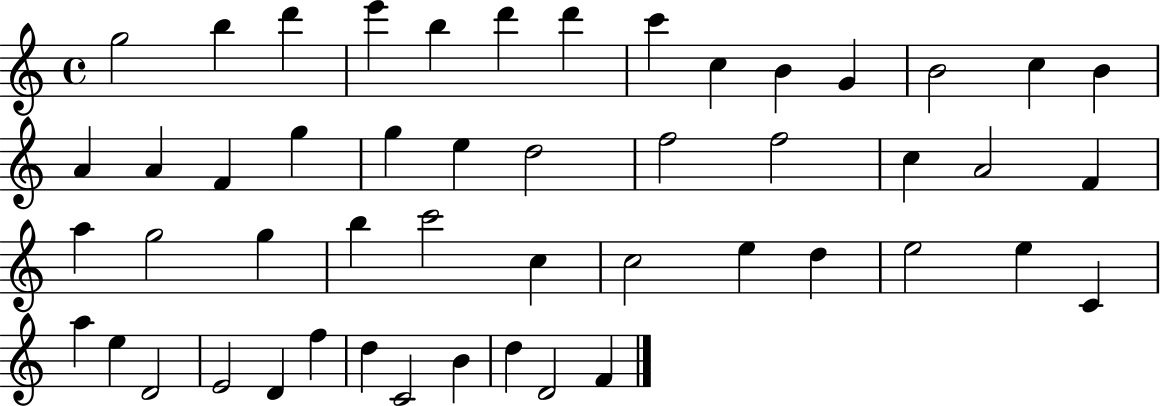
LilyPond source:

{
  \clef treble
  \time 4/4
  \defaultTimeSignature
  \key c \major
  g''2 b''4 d'''4 | e'''4 b''4 d'''4 d'''4 | c'''4 c''4 b'4 g'4 | b'2 c''4 b'4 | \break a'4 a'4 f'4 g''4 | g''4 e''4 d''2 | f''2 f''2 | c''4 a'2 f'4 | \break a''4 g''2 g''4 | b''4 c'''2 c''4 | c''2 e''4 d''4 | e''2 e''4 c'4 | \break a''4 e''4 d'2 | e'2 d'4 f''4 | d''4 c'2 b'4 | d''4 d'2 f'4 | \break \bar "|."
}